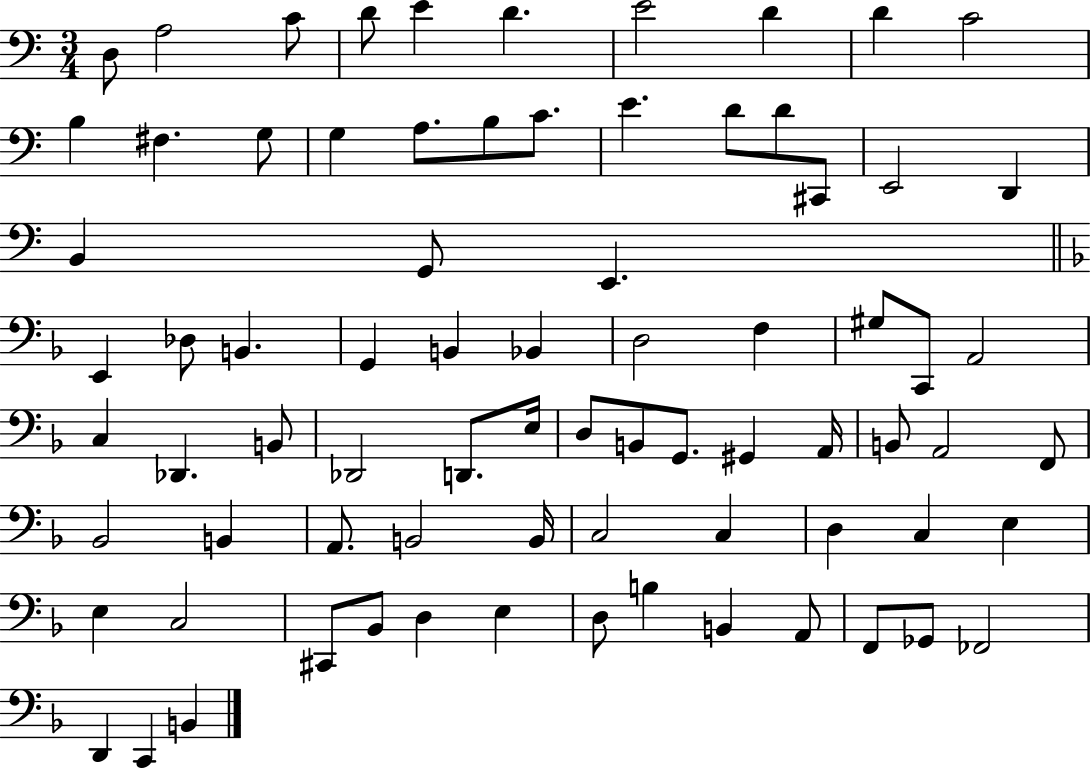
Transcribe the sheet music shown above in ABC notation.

X:1
T:
M:3/4
L:1/8
K:C clef=bass
D, A,4 C | D E2 D3 | E4 D2 | D2 C4 |
B,2 ^F,3 G, | G,2 A,3/2 B, C3/2 | E3 D D ^C,, | E,,4 D,,2 |
B,,2 G,, E,,3 ||
K:F clef=bass
E,,2 _D, =B,,3 | G,,2 =B,,2 _B,,2 | D,4 F,2 | ^G, C,, A,,4 |
C,2 _D,,3 =B,, | _D,,4 =D,,3/2 E,/2 | D, =B,, G,,3/2 ^G,,2 A,,/2 | =B,, A,,4 F,, |
B,,4 =B,,2 | A,,3/2 =B,,4 =B,,/2 | C,4 C,2 | D,2 C,2 E,2 |
E,2 C,4 | ^C,, B,, D,2 E,2 | D, =B,2 =B,,2 A,, | F,, _G,, _F,,4 |
D,,2 C,,2 =B,,2 |]